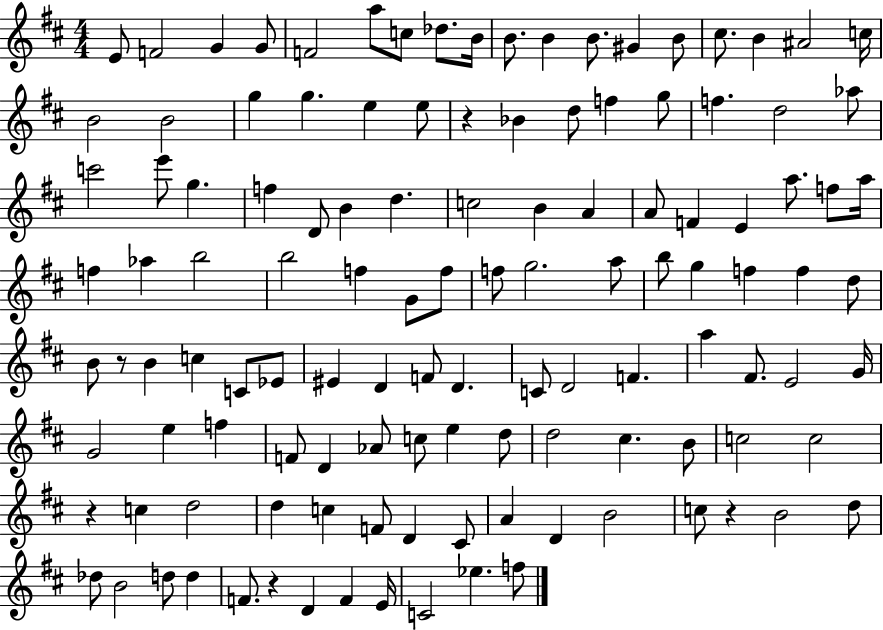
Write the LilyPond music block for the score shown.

{
  \clef treble
  \numericTimeSignature
  \time 4/4
  \key d \major
  e'8 f'2 g'4 g'8 | f'2 a''8 c''8 des''8. b'16 | b'8. b'4 b'8. gis'4 b'8 | cis''8. b'4 ais'2 c''16 | \break b'2 b'2 | g''4 g''4. e''4 e''8 | r4 bes'4 d''8 f''4 g''8 | f''4. d''2 aes''8 | \break c'''2 e'''8 g''4. | f''4 d'8 b'4 d''4. | c''2 b'4 a'4 | a'8 f'4 e'4 a''8. f''8 a''16 | \break f''4 aes''4 b''2 | b''2 f''4 g'8 f''8 | f''8 g''2. a''8 | b''8 g''4 f''4 f''4 d''8 | \break b'8 r8 b'4 c''4 c'8 ees'8 | eis'4 d'4 f'8 d'4. | c'8 d'2 f'4. | a''4 fis'8. e'2 g'16 | \break g'2 e''4 f''4 | f'8 d'4 aes'8 c''8 e''4 d''8 | d''2 cis''4. b'8 | c''2 c''2 | \break r4 c''4 d''2 | d''4 c''4 f'8 d'4 cis'8 | a'4 d'4 b'2 | c''8 r4 b'2 d''8 | \break des''8 b'2 d''8 d''4 | f'8. r4 d'4 f'4 e'16 | c'2 ees''4. f''8 | \bar "|."
}